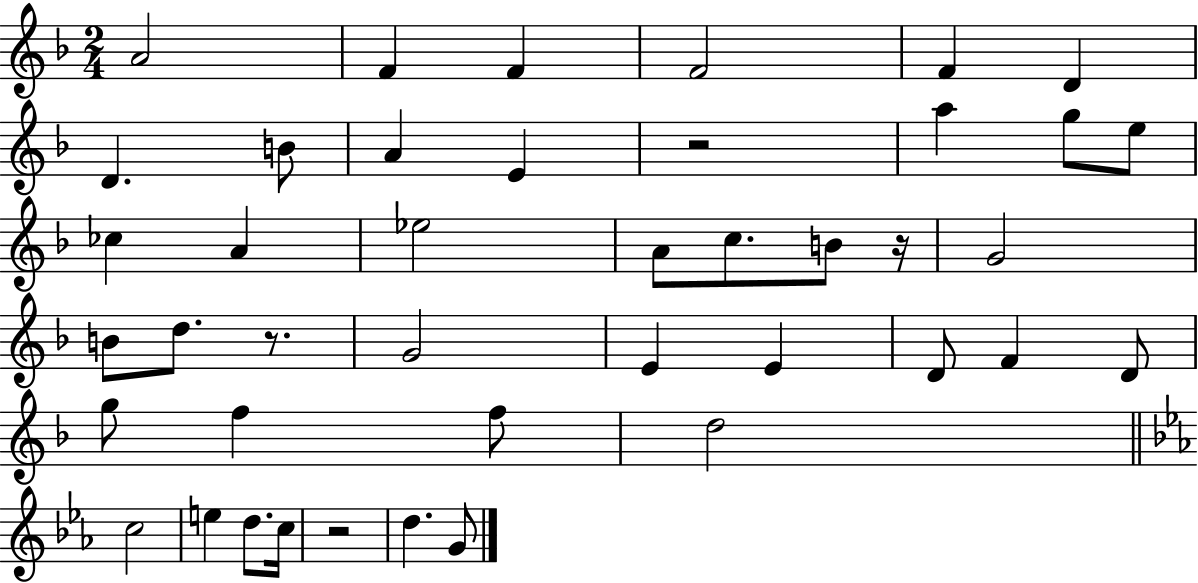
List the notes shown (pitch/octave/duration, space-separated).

A4/h F4/q F4/q F4/h F4/q D4/q D4/q. B4/e A4/q E4/q R/h A5/q G5/e E5/e Cb5/q A4/q Eb5/h A4/e C5/e. B4/e R/s G4/h B4/e D5/e. R/e. G4/h E4/q E4/q D4/e F4/q D4/e G5/e F5/q F5/e D5/h C5/h E5/q D5/e. C5/s R/h D5/q. G4/e